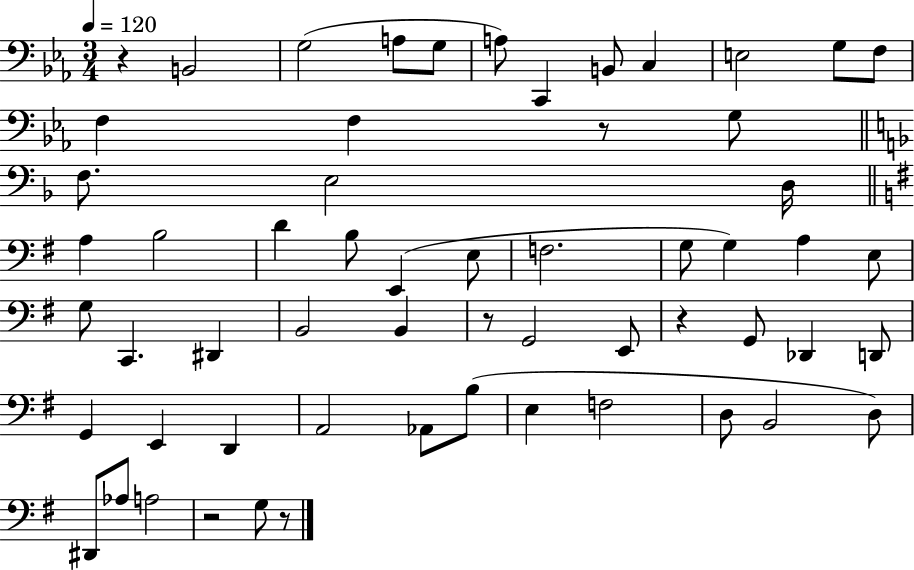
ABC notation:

X:1
T:
M:3/4
L:1/8
Q:1/4=120
K:Eb clef=bass
z2 =B,,4 | (G,4 =A, G, | =A,) C,,2 =B,, C,2 | =E,4 G, F, |
F,2 F,2 z G, ||
K:F clef=bass
F,3/2 E,4 D,/2 ||
K:Em clef=bass
A,2 B,4 | D2 B, (E,,2 E, | =F,6 | G, G,2) A,2 E, |
G, C,,3 ^D,,2 | B,,4 B,,2 | z G,,4 E,, | z2 G,, _D,,2 =D,, |
G,,2 E,,2 D,,2 | A,,4 _A,, (B, | E,2 =F,4 | D, B,,4 D,) |
^D,, _A, =A,4 | z4 G, z |]